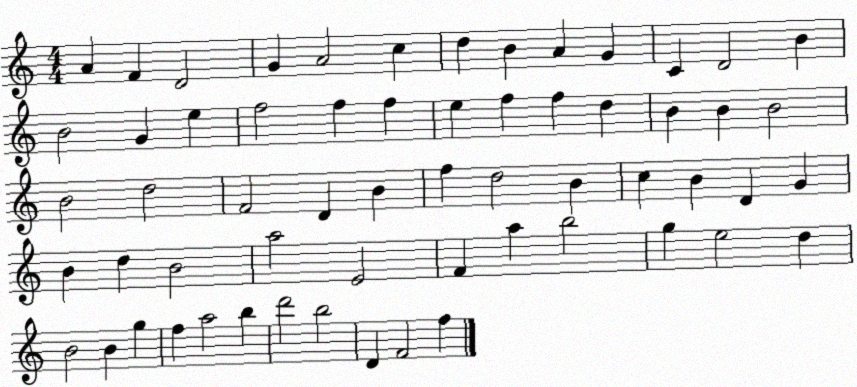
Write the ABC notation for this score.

X:1
T:
M:4/4
L:1/8
K:C
A2 F2 D4 | G2 A4 c2 | d2 B2 A2 G2 | C2 D4 B2 |
B4 G2 e2 | f4 f2 f2 | e2 f2 f2 d2 | B2 B2 B4 |
B4 d4 | F4 D2 B2 | f2 d4 B2 | c2 B2 D2 G2 |
B2 d2 B4 | a4 E4 | F2 a2 b4 | g2 e4 d2 |
B4 B2 g2 | f2 a4 b2 | d'4 b4 | D2 F4 f2 |]